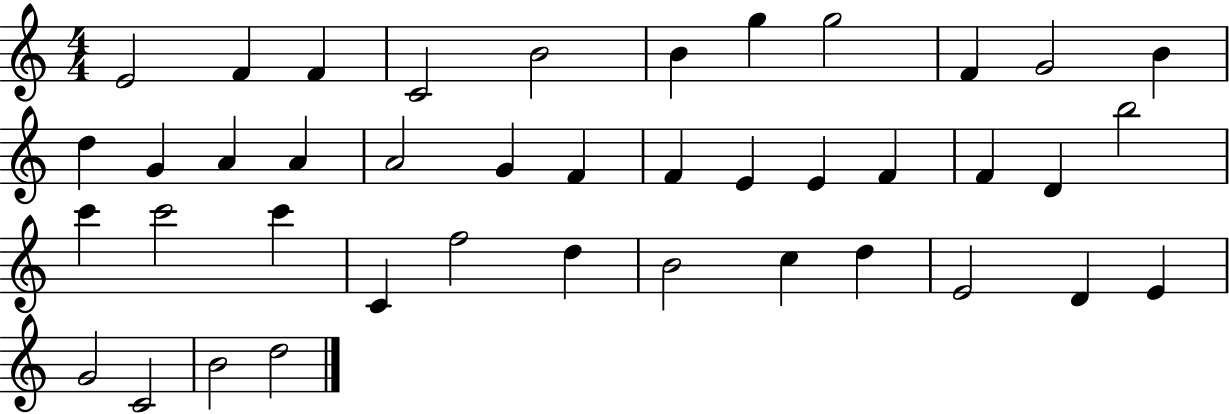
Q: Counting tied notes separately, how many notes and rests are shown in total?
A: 41